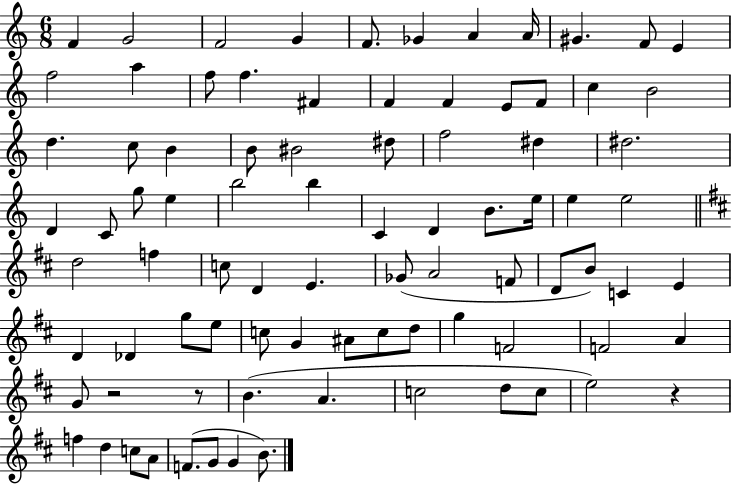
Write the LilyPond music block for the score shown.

{
  \clef treble
  \numericTimeSignature
  \time 6/8
  \key c \major
  f'4 g'2 | f'2 g'4 | f'8. ges'4 a'4 a'16 | gis'4. f'8 e'4 | \break f''2 a''4 | f''8 f''4. fis'4 | f'4 f'4 e'8 f'8 | c''4 b'2 | \break d''4. c''8 b'4 | b'8 bis'2 dis''8 | f''2 dis''4 | dis''2. | \break d'4 c'8 g''8 e''4 | b''2 b''4 | c'4 d'4 b'8. e''16 | e''4 e''2 | \break \bar "||" \break \key b \minor d''2 f''4 | c''8 d'4 e'4. | ges'8( a'2 f'8 | d'8 b'8) c'4 e'4 | \break d'4 des'4 g''8 e''8 | c''8 g'4 ais'8 c''8 d''8 | g''4 f'2 | f'2 a'4 | \break g'8 r2 r8 | b'4.( a'4. | c''2 d''8 c''8 | e''2) r4 | \break f''4 d''4 c''8 a'8 | f'8.( g'8 g'4 b'8.) | \bar "|."
}